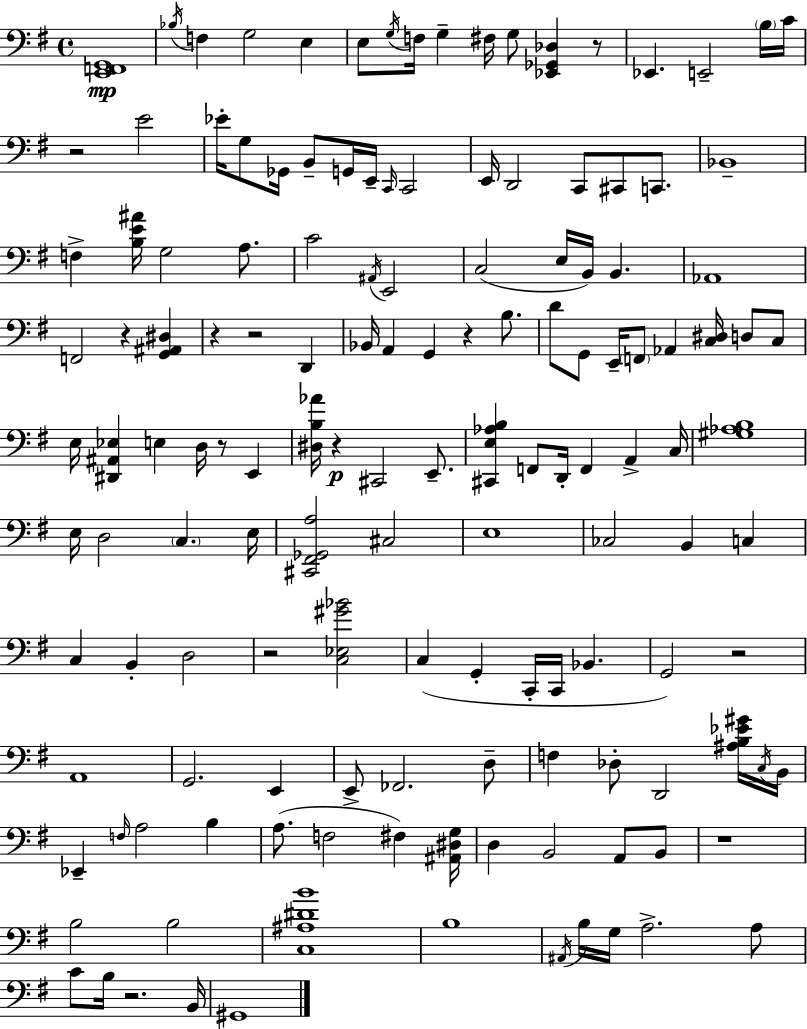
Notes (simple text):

[E2,F2,G2]/w {Bb3/s} F3/q G3/h E3/q E3/e {G3/s} F3/s G3/q F#3/s G3/e [Eb2,Gb2,Db3]/q R/e Eb2/q. E2/h B3/s C4/s R/h E4/h Eb4/s G3/e Gb2/s B2/e G2/s E2/s {C2/s} C2/h E2/s D2/h C2/e C#2/e C2/e. Bb2/w F3/q [B3,E4,A#4]/s G3/h A3/e. C4/h {A#2/s} E2/h C3/h E3/s B2/s B2/q. Ab2/w F2/h R/q [G2,A#2,D#3]/q R/q R/h D2/q Bb2/s A2/q G2/q R/q B3/e. D4/e G2/e E2/s F2/e Ab2/q [C3,D#3]/s D3/e C3/e E3/s [D#2,A#2,Eb3]/q E3/q D3/s R/e E2/q [D#3,B3,Ab4]/s R/q C#2/h E2/e. [C#2,E3,Ab3,B3]/q F2/e D2/s F2/q A2/q C3/s [G#3,Ab3,B3]/w E3/s D3/h C3/q. E3/s [C#2,F#2,Gb2,A3]/h C#3/h E3/w Cb3/h B2/q C3/q C3/q B2/q D3/h R/h [C3,Eb3,G#4,Bb4]/h C3/q G2/q C2/s C2/s Bb2/q. G2/h R/h A2/w G2/h. E2/q E2/e Fb2/h. D3/e F3/q Db3/e D2/h [A#3,B3,Eb4,G#4]/s {C3/s} B2/s Eb2/q {F3/s} A3/h B3/q A3/e. F3/h F#3/q [A#2,D#3,G3]/s D3/q B2/h A2/e B2/e R/w B3/h B3/h [C3,A#3,D#4,B4]/w B3/w {A#2/s} B3/s G3/s A3/h. A3/e C4/e B3/s R/h. B2/s G#2/w